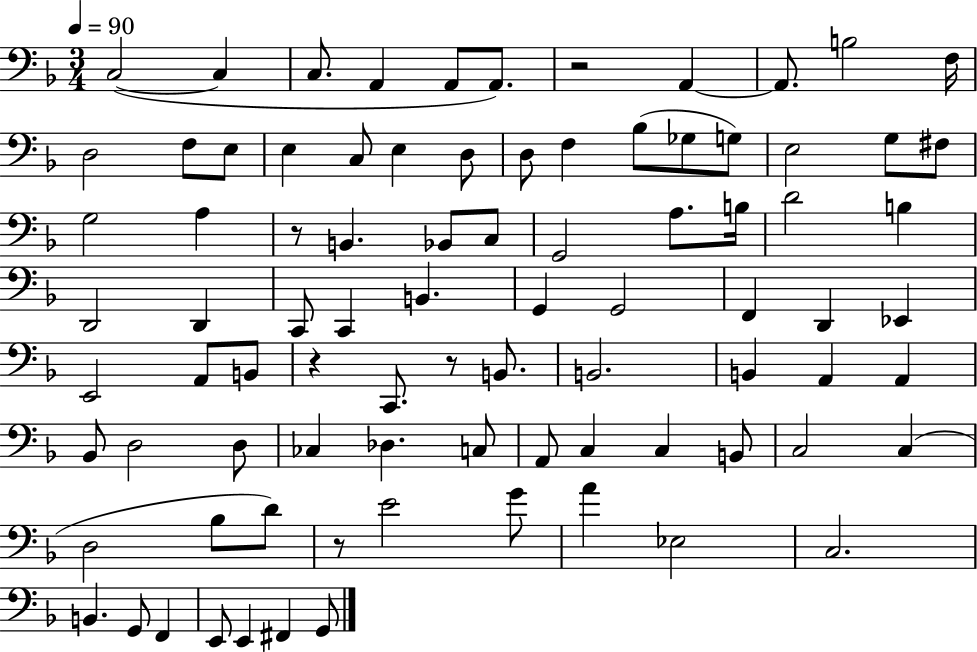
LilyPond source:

{
  \clef bass
  \numericTimeSignature
  \time 3/4
  \key f \major
  \tempo 4 = 90
  c2~( c4 | c8. a,4 a,8 a,8.) | r2 a,4~ | a,8. b2 f16 | \break d2 f8 e8 | e4 c8 e4 d8 | d8 f4 bes8( ges8 g8) | e2 g8 fis8 | \break g2 a4 | r8 b,4. bes,8 c8 | g,2 a8. b16 | d'2 b4 | \break d,2 d,4 | c,8 c,4 b,4. | g,4 g,2 | f,4 d,4 ees,4 | \break e,2 a,8 b,8 | r4 c,8. r8 b,8. | b,2. | b,4 a,4 a,4 | \break bes,8 d2 d8 | ces4 des4. c8 | a,8 c4 c4 b,8 | c2 c4( | \break d2 bes8 d'8) | r8 e'2 g'8 | a'4 ees2 | c2. | \break b,4. g,8 f,4 | e,8 e,4 fis,4 g,8 | \bar "|."
}